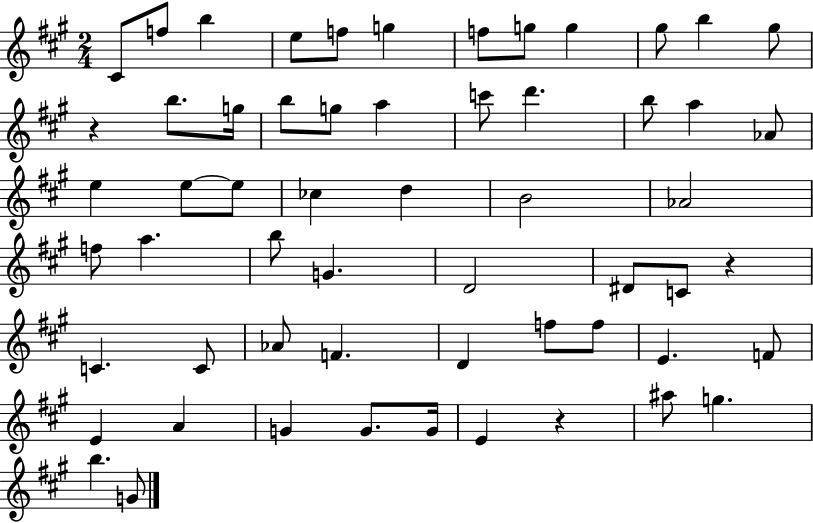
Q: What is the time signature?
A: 2/4